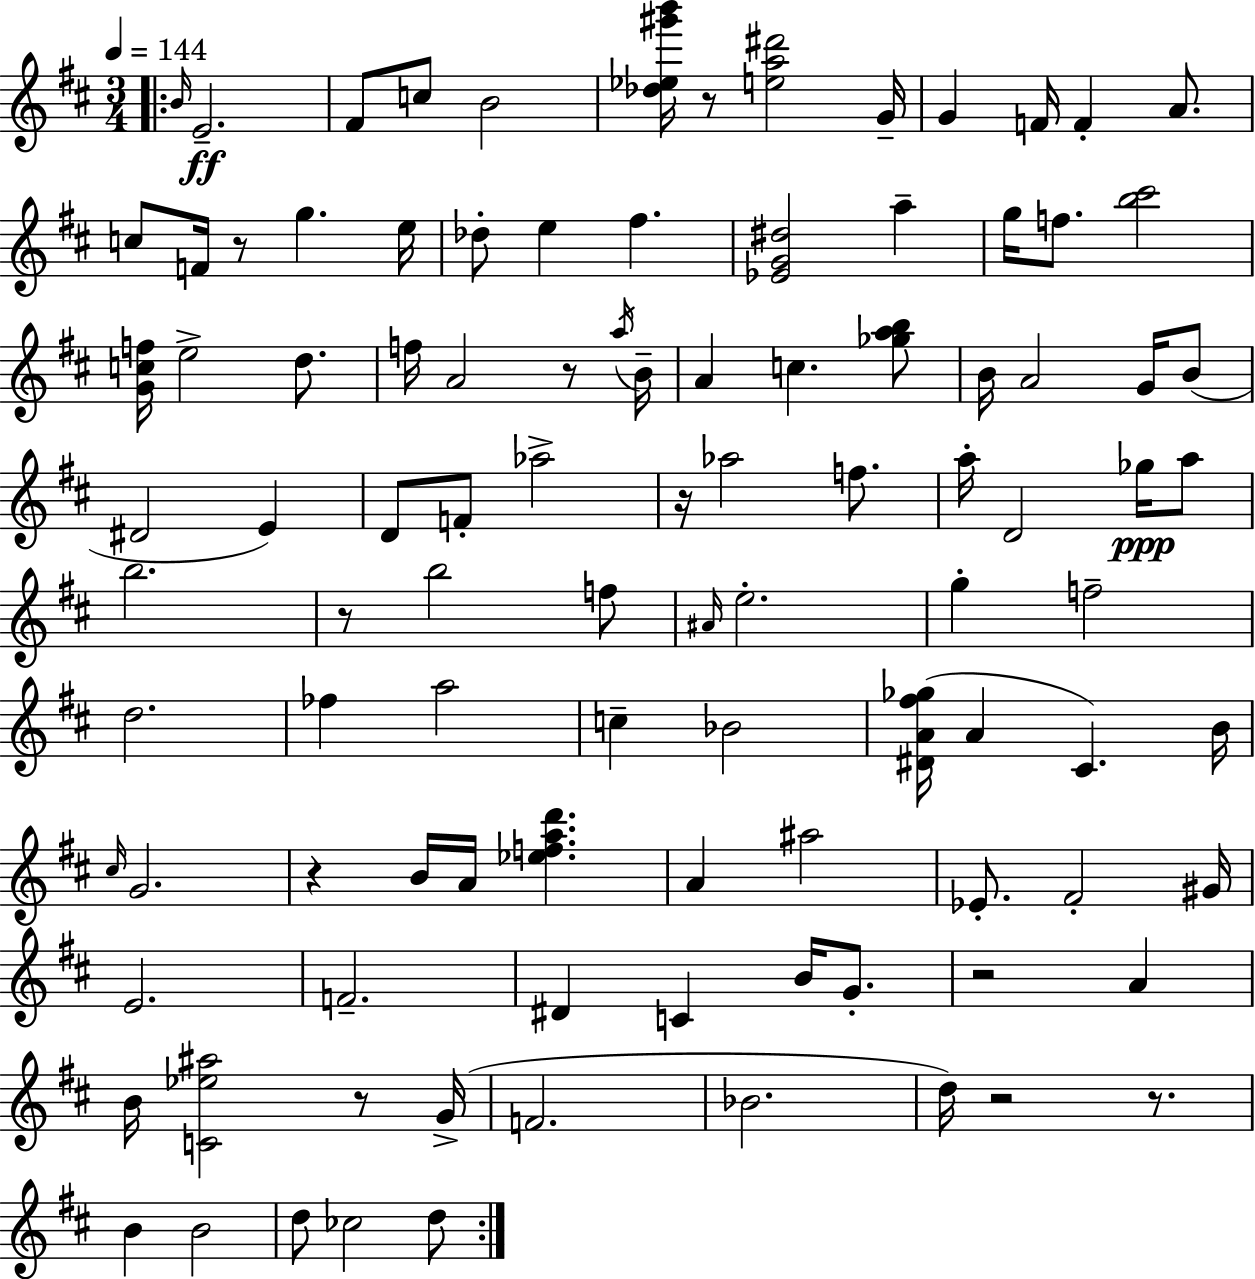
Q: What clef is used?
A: treble